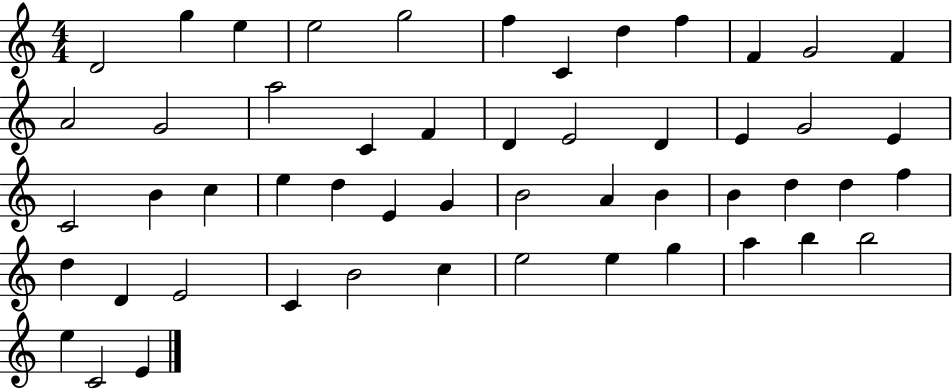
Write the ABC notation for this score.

X:1
T:
M:4/4
L:1/8
K:C
D4 g2 e2 | e4 g4 | f2 C2 d2 f2 | F2 G4 F2 |
A4 G4 | a4 C2 F2 | D2 E4 D2 | E2 G4 E2 |
C4 B2 c2 | e2 d2 E2 G2 | B4 A2 B2 | B2 d2 d2 f2 |
d2 D2 E4 | C2 B4 c2 | e4 e2 g2 | a2 b2 b4 |
e2 C4 E2 |]